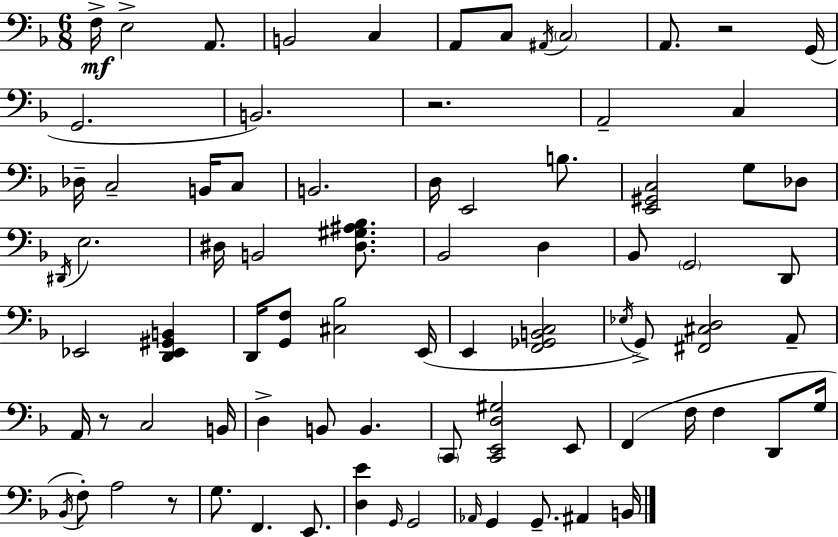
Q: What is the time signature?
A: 6/8